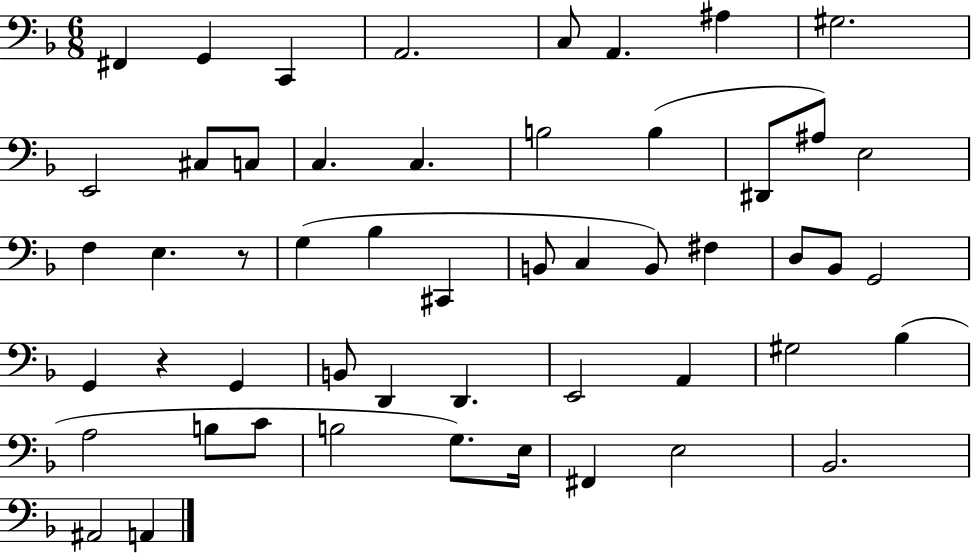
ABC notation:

X:1
T:
M:6/8
L:1/8
K:F clef=bass
^F,,2 G,,2 C,,2 | A,,6 | C, A,,3 ^A,2 | ^G,6 |
E,,4 ^C, =C, | C,3 C,3 | =B,4 (=B,2 | ^D,, ^A,) E,4 |
F,2 E,3 z | (G,2 B,2 ^C,,2 | =B,, C,2 =B,,) ^F,2 | D, B,, G,,4 |
G,,2 z2 G,,2 | =B,, D,,2 D,,3 | E,,4 A,,2 | ^G,4 (B,2 |
A,4 =B, C | =B,4 G,3/2) E,/2 | ^F,,2 E,4 | B,,6 |
^A,,4 =A,,2 |]